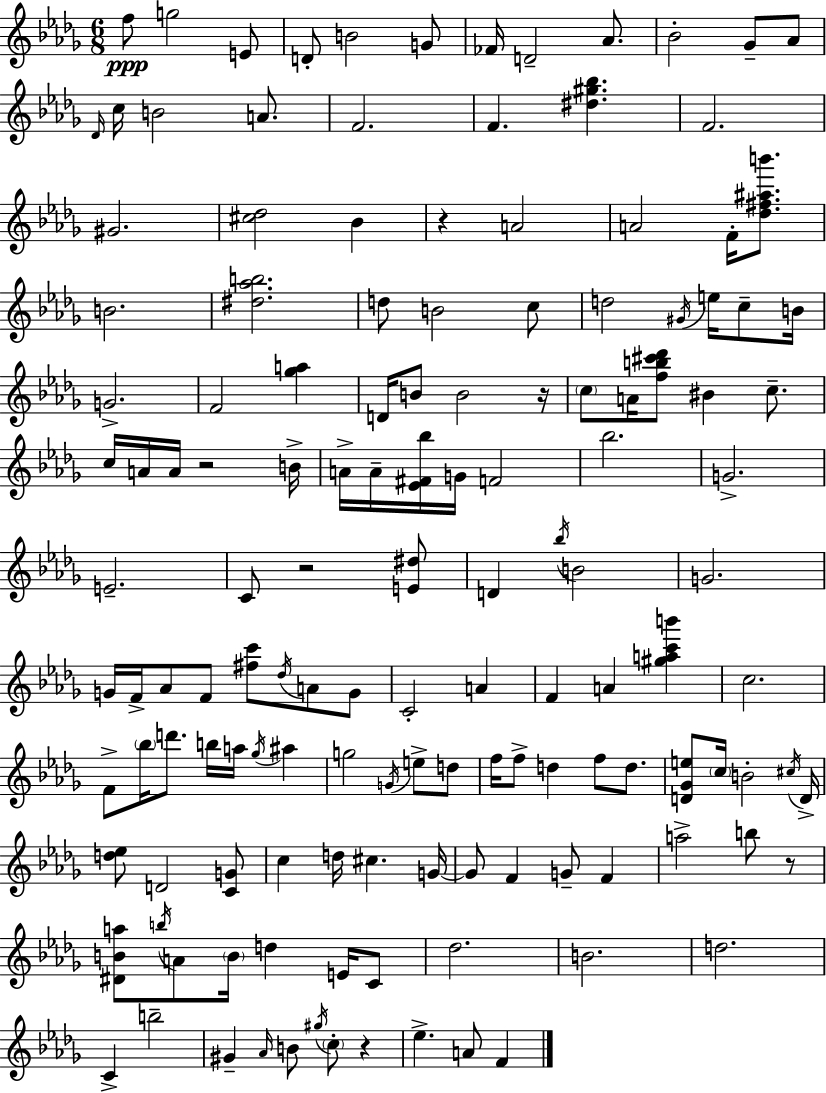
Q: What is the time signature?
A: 6/8